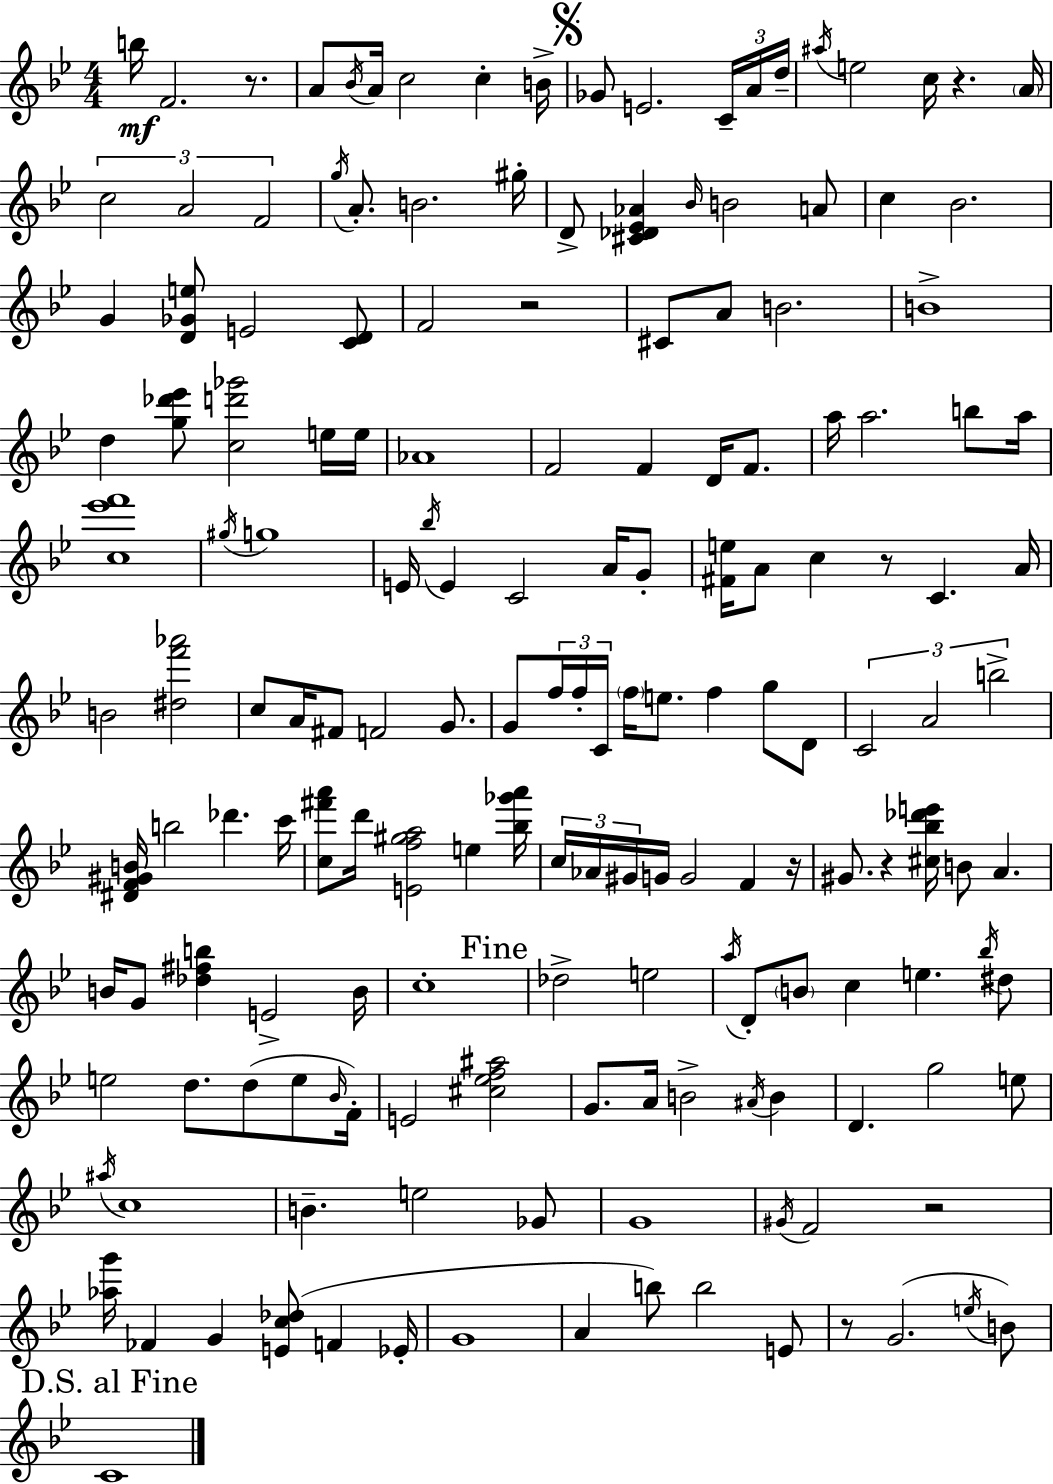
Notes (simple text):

B5/s F4/h. R/e. A4/e {Bb4/s} A4/s C5/h C5/q B4/s Gb4/e E4/h. 3(C4/s A4/s D5/s) {A#5/s} E5/h C5/s R/q. A4/s 3(C5/h A4/h F4/h) {G5/s} A4/e. B4/h. G#5/s D4/e [C#4,Db4,Eb4,Ab4]/q {Bb4/s} B4/h A4/e C5/q Bb4/h. G4/q [D4,Gb4,E5]/e E4/h [C4,D4]/e F4/h R/h C#4/e A4/e B4/h. B4/w D5/q [G5,Db6,Eb6]/e [C5,D6,Gb6]/h E5/s E5/s Ab4/w F4/h F4/q D4/s F4/e. A5/s A5/h. B5/e A5/s [C5,Eb6,F6]/w {G#5/s} G5/w E4/s {Bb5/s} E4/q C4/h A4/s G4/e [F#4,E5]/s A4/e C5/q R/e C4/q. A4/s B4/h [D#5,F6,Ab6]/h C5/e A4/s F#4/e F4/h G4/e. G4/e 3(F5/s F5/s C4/s) F5/s E5/e. F5/q G5/e D4/e 3(C4/h A4/h B5/h) [D#4,F4,G#4,B4]/s B5/h Db6/q. C6/s [C5,F#6,A6]/e D6/s [E4,F5,G#5,A5]/h E5/q [Bb5,Gb6,A6]/s 3(C5/s Ab4/s G#4/s) G4/s G4/h F4/q R/s G#4/e. R/q [C#5,Bb5,Db6,E6]/s B4/e A4/q. B4/s G4/e [Db5,F#5,B5]/q E4/h B4/s C5/w Db5/h E5/h {A5/s} D4/e B4/e C5/q E5/q. {Bb5/s} D#5/e E5/h D5/e. D5/e E5/e {Bb4/s} F4/s E4/h [C#5,Eb5,F5,A#5]/h G4/e. A4/s B4/h {A#4/s} B4/q D4/q. G5/h E5/e {A#5/s} C5/w B4/q. E5/h Gb4/e G4/w {G#4/s} F4/h R/h [Ab5,G6]/s Fb4/q G4/q [E4,C5,Db5]/e F4/q Eb4/s G4/w A4/q B5/e B5/h E4/e R/e G4/h. {E5/s} B4/e C4/w